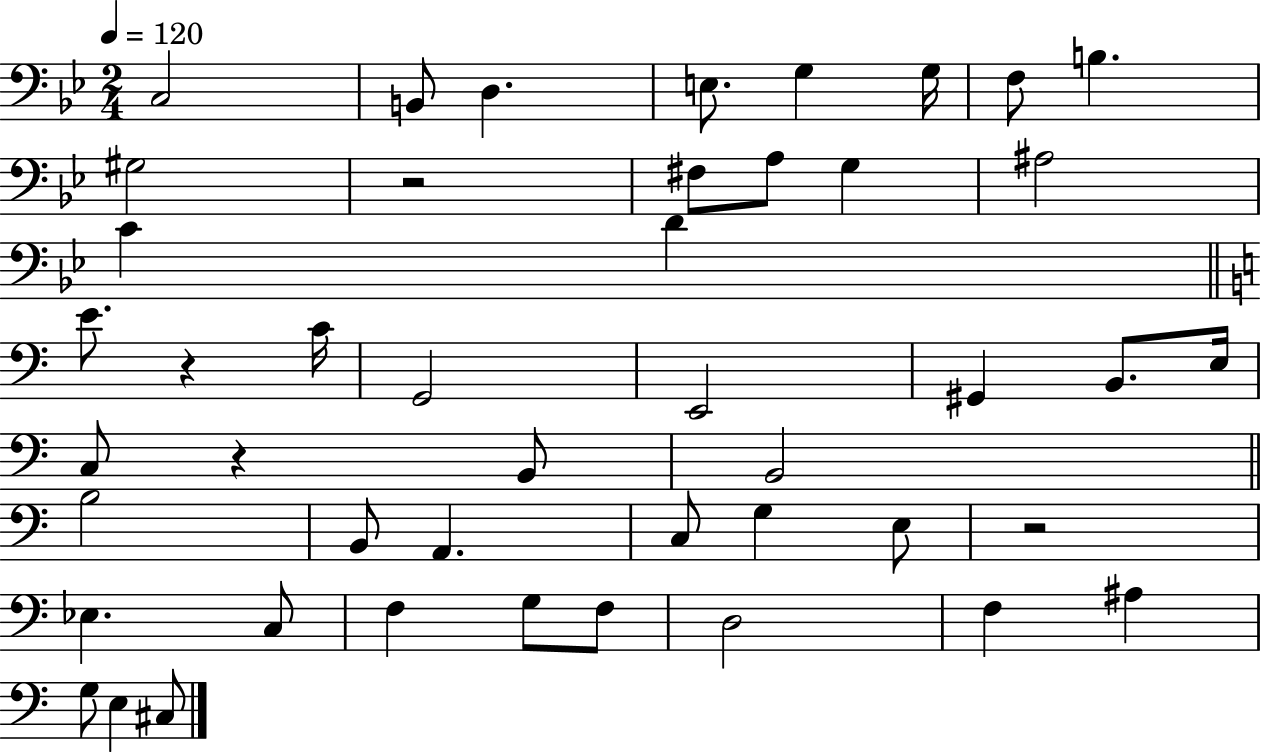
X:1
T:
M:2/4
L:1/8
Q:1/4=120
K:Bb clef=bass
C,4 | =B,, D,3 | =E,3/2 G,2 G,/2 | F, =B,3 |
^G,4 | z4 | ^F, A, G,2 | ^A,4 |
C2 D2 ||
K:C clef=bass
E3/2 z2 C/2 | G,,4 | E,,4 | ^G,,2 B,,3/2 E,/2 |
C, z2 B,, | B,,4 ||
K:Am clef=bass
B,4 | B,, A,,3 | C, G,2 E, | z4 |
_E,3 C, | F,2 G, F, | D,4 | F,2 ^A,2 |
G, E,2 ^C, |]